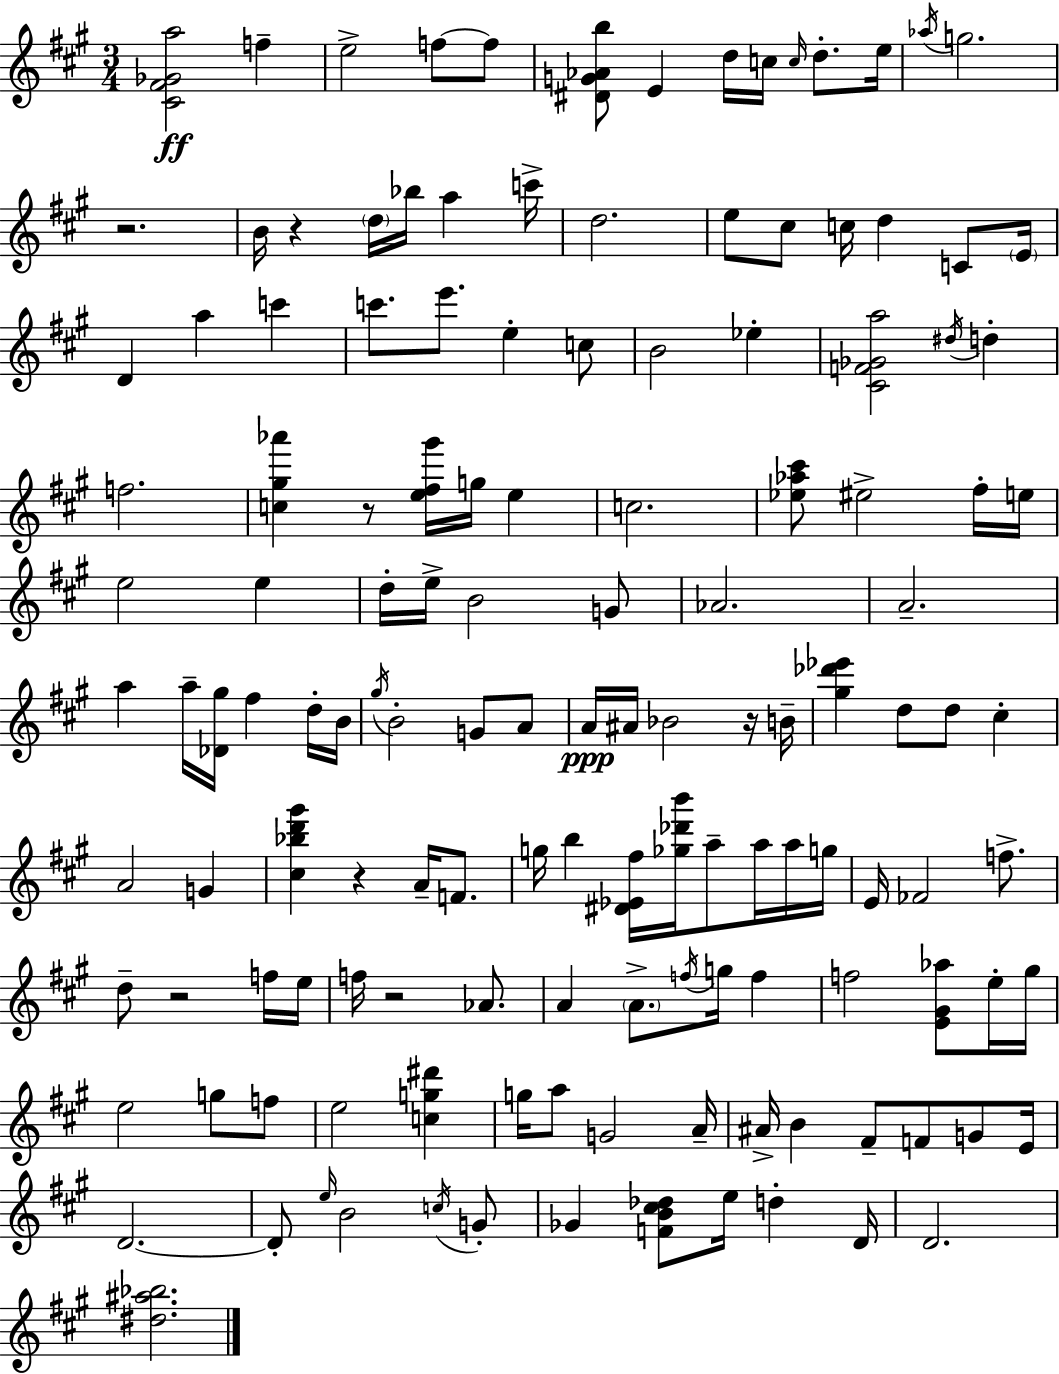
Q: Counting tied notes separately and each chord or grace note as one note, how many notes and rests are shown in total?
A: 139